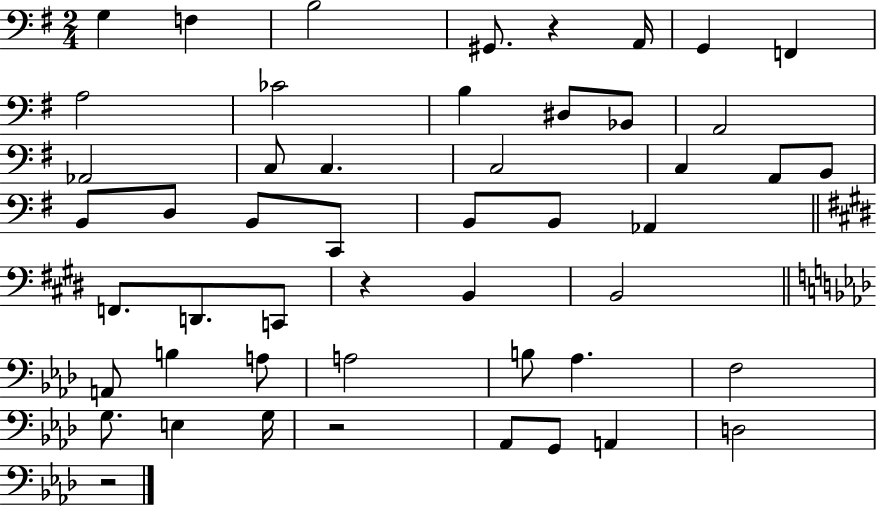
X:1
T:
M:2/4
L:1/8
K:G clef=bass
G,2 =F,2 | B,4 | ^G,,3/2 z2 A,,/2 | G,,2 =F,,2 |
A,4 | _C4 | B,2 ^D, _B,, | A,,4 |
_A,,4 | C, C,3 | C,4 | C,2 A,, B,, |
B,, D, B,, C,, | B,, B,, _A,,2 ||
K:E clef=bass
=F,,3/2 =D,,3/2 =C,, | z2 B,,2 | B,,4 ||
K:Ab clef=bass
=A,, =B,2 =A, | =A,4 | =B, A,3 | F,4 |
G,3/2 =E,2 G,/2 | z4 | A,, G,, =A,,2 | =D,4 |
z4 |]